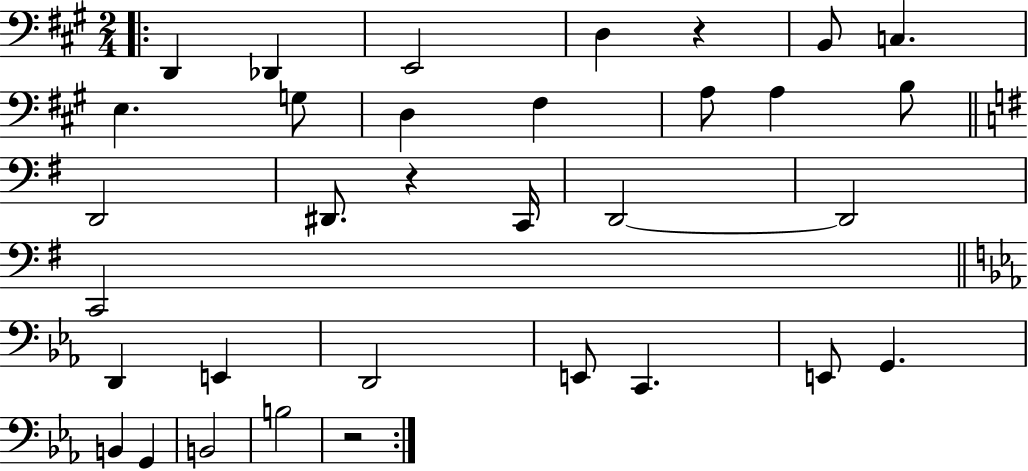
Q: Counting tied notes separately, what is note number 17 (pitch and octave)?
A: D2